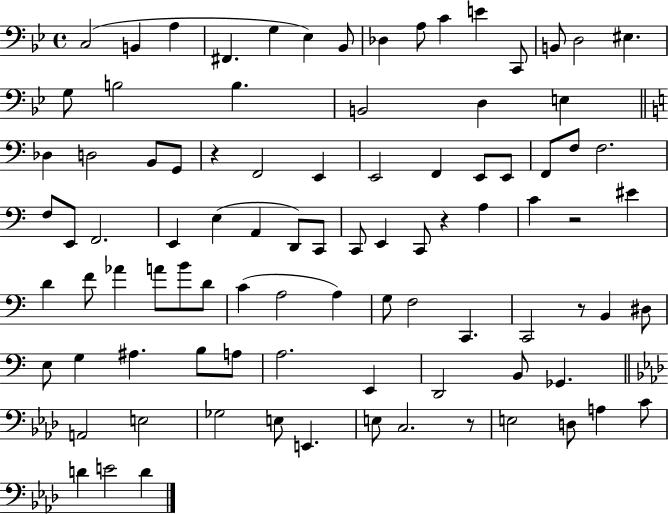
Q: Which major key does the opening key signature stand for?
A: Bb major